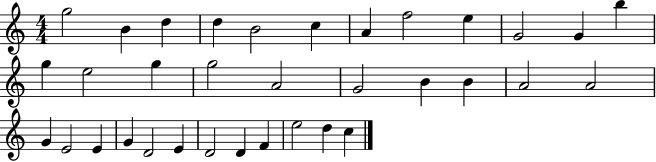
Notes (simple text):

G5/h B4/q D5/q D5/q B4/h C5/q A4/q F5/h E5/q G4/h G4/q B5/q G5/q E5/h G5/q G5/h A4/h G4/h B4/q B4/q A4/h A4/h G4/q E4/h E4/q G4/q D4/h E4/q D4/h D4/q F4/q E5/h D5/q C5/q